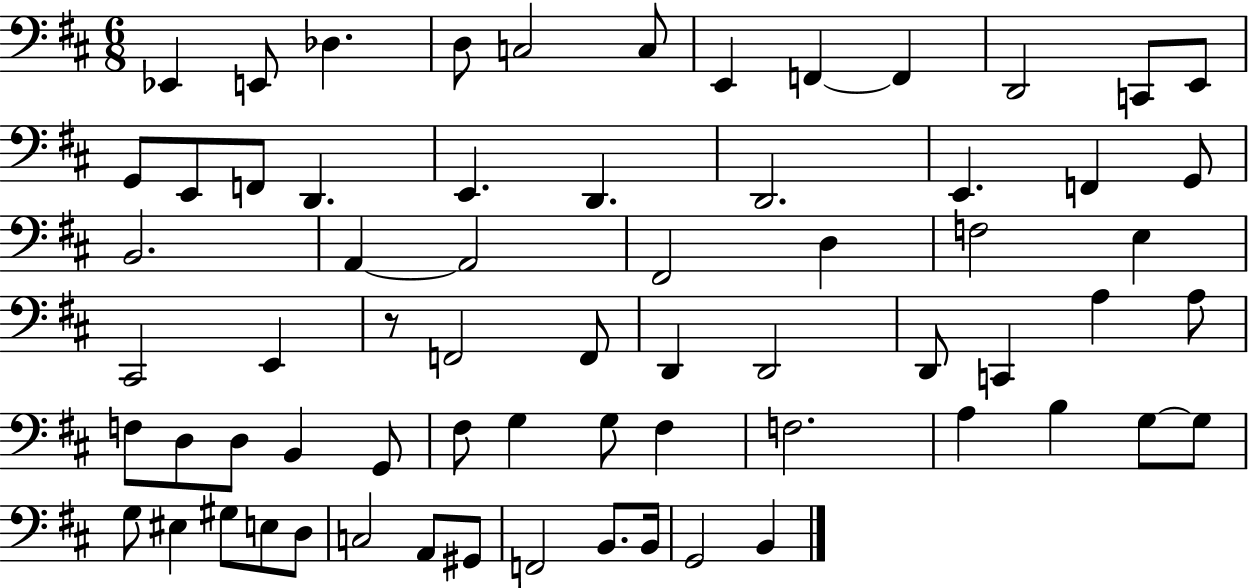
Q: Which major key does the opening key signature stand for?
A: D major